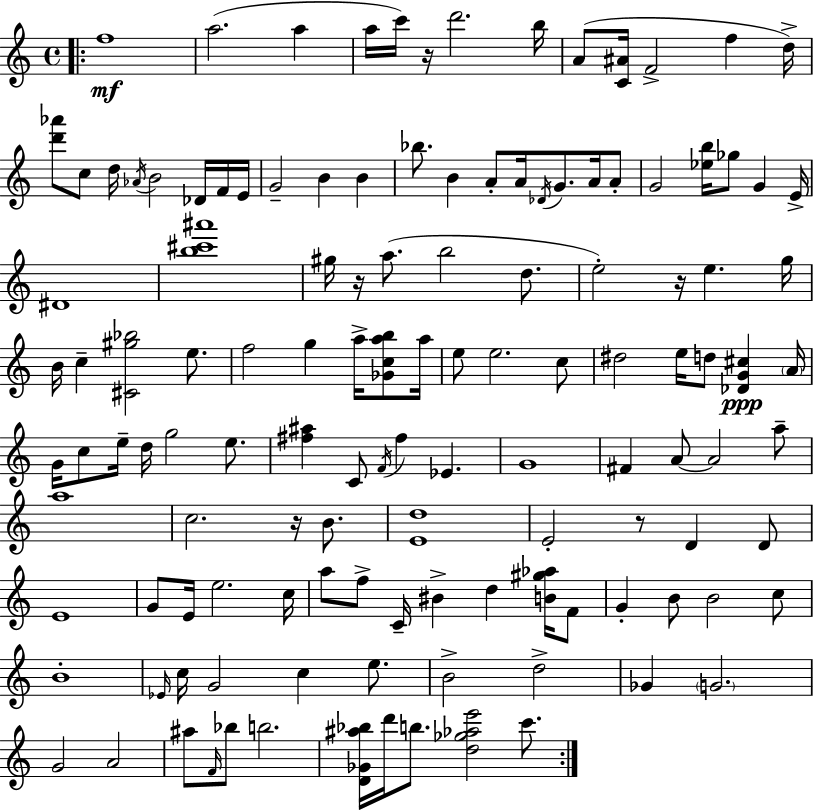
{
  \clef treble
  \time 4/4
  \defaultTimeSignature
  \key a \minor
  \repeat volta 2 { \bar ".|:" f''1\mf | a''2.( a''4 | a''16 c'''16) r16 d'''2. b''16 | a'8( <c' ais'>16 f'2-> f''4 d''16->) | \break <d''' aes'''>8 c''8 d''16 \acciaccatura { aes'16 } b'2 des'16 f'16 e'16 | g'2-- b'4 b'4 | bes''8. b'4 a'8-. a'16 \acciaccatura { des'16 } g'8. a'16 a'8-. | g'2 <ees'' b''>16 ges''8 g'4 e'16-> | \break dis'1 | <b'' cis''' ais'''>1 | gis''16 r16 a''8.( b''2 d''8. | e''2-.) r16 e''4. g''16 | \break b'16 c''4-- <cis' gis'' bes''>2 e''8. | f''2 g''4 a''16-> <ges' c'' a'' b''>8 a''16 | e''8 e''2. c''8 | dis''2 e''16 d''8 <des' g' cis''>4\ppp \parenthesize a'16 | \break g'16 c''8 e''16-- d''16 g''2 e''8. | <fis'' ais''>4 c'8 \acciaccatura { f'16 } fis''4 ees'4. | g'1 | fis'4 a'8~ a'2 a''8-- | \break a''1 | c''2. r16 b'8. | <e' d''>1 | e'2-. r8 d'4 d'8 | \break e'1 | g'8 e'16 e''2. c''16 | a''8 f''8-> c'16-- bis'4-> d''4 <b' gis'' aes''>16 f'8 | g'4-. b'8 b'2 c''8 | \break b'1-. | \grace { ees'16 } c''16 g'2 c''4 e''8. | b'2-> d''2-> | ges'4 \parenthesize g'2. | \break g'2 a'2 | ais''8 \grace { f'16 } bes''8 b''2. | <d' ges' ais'' bes''>16 d'''16 b''8. <d'' ges'' aes'' e'''>2 c'''8. | }
}